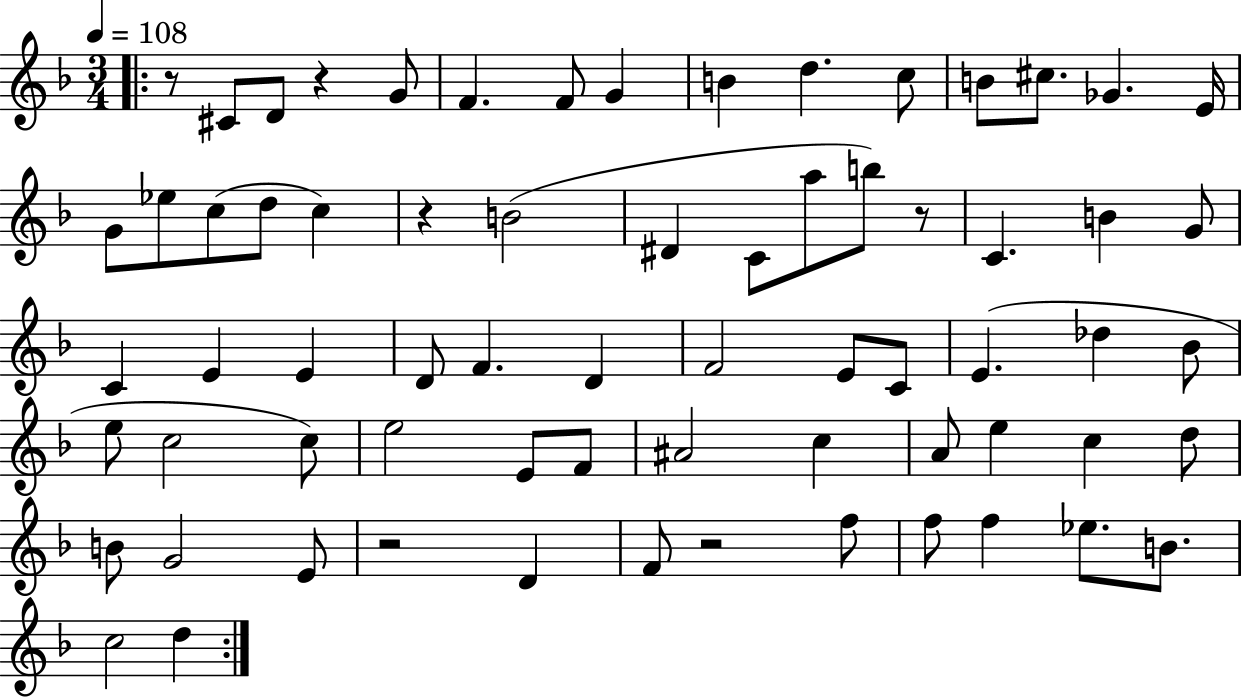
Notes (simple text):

R/e C#4/e D4/e R/q G4/e F4/q. F4/e G4/q B4/q D5/q. C5/e B4/e C#5/e. Gb4/q. E4/s G4/e Eb5/e C5/e D5/e C5/q R/q B4/h D#4/q C4/e A5/e B5/e R/e C4/q. B4/q G4/e C4/q E4/q E4/q D4/e F4/q. D4/q F4/h E4/e C4/e E4/q. Db5/q Bb4/e E5/e C5/h C5/e E5/h E4/e F4/e A#4/h C5/q A4/e E5/q C5/q D5/e B4/e G4/h E4/e R/h D4/q F4/e R/h F5/e F5/e F5/q Eb5/e. B4/e. C5/h D5/q